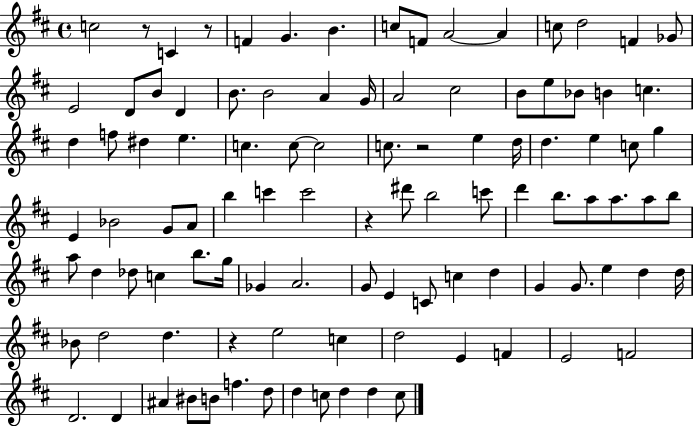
C5/h R/e C4/q R/e F4/q G4/q. B4/q. C5/e F4/e A4/h A4/q C5/e D5/h F4/q Gb4/e E4/h D4/e B4/e D4/q B4/e. B4/h A4/q G4/s A4/h C#5/h B4/e E5/e Bb4/e B4/q C5/q. D5/q F5/e D#5/q E5/q. C5/q. C5/e C5/h C5/e. R/h E5/q D5/s D5/q. E5/q C5/e G5/q E4/q Bb4/h G4/e A4/e B5/q C6/q C6/h R/q D#6/e B5/h C6/e D6/q B5/e. A5/e A5/e. A5/e B5/e A5/e D5/q Db5/e C5/q B5/e. G5/s Gb4/q A4/h. G4/e E4/q C4/e C5/q D5/q G4/q G4/e. E5/q D5/q D5/s Bb4/e D5/h D5/q. R/q E5/h C5/q D5/h E4/q F4/q E4/h F4/h D4/h. D4/q A#4/q B#4/e B4/e F5/q. D5/e D5/q C5/e D5/q D5/q C5/e